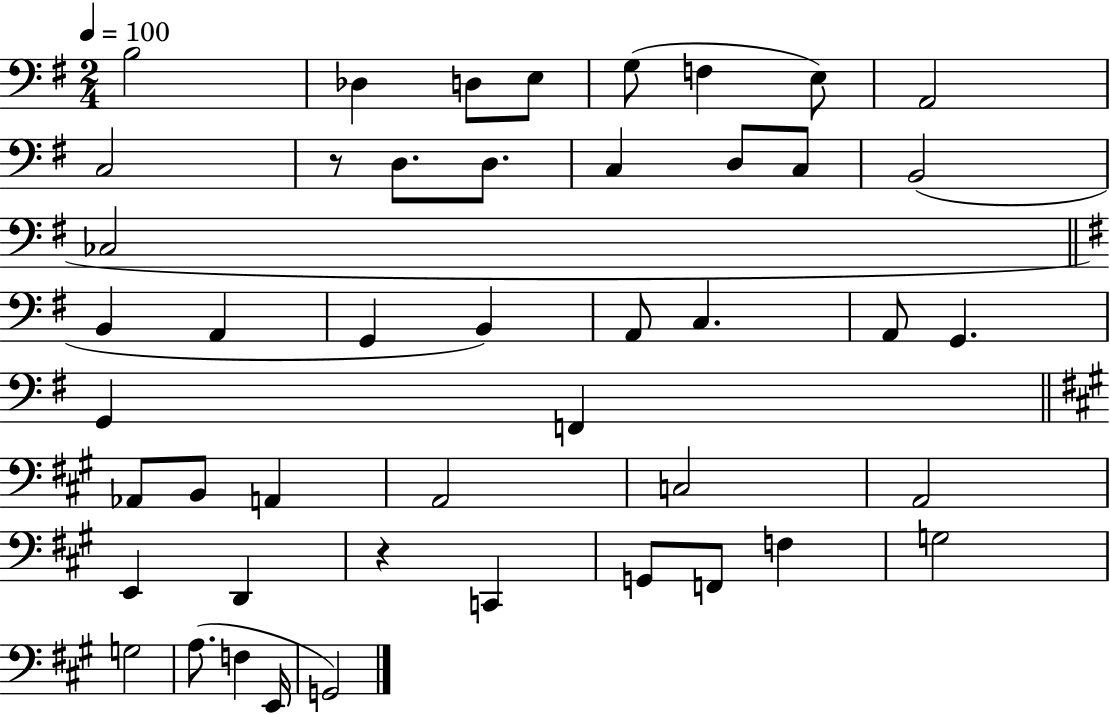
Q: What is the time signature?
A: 2/4